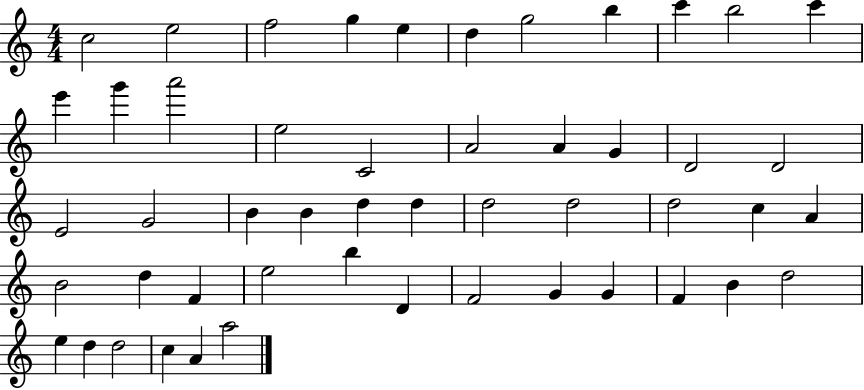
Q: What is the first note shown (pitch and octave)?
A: C5